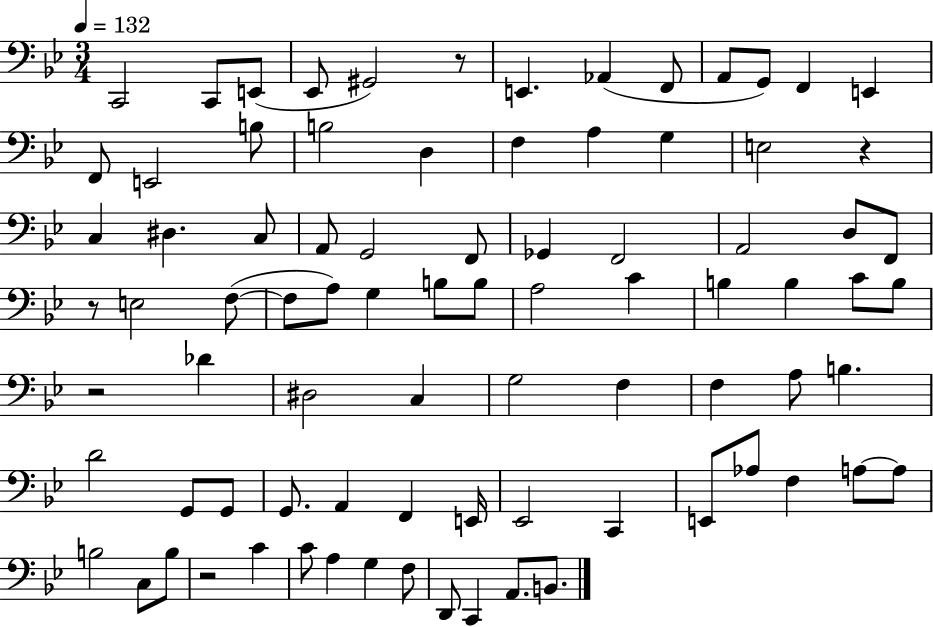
{
  \clef bass
  \numericTimeSignature
  \time 3/4
  \key bes \major
  \tempo 4 = 132
  c,2 c,8 e,8( | ees,8 gis,2) r8 | e,4. aes,4( f,8 | a,8 g,8) f,4 e,4 | \break f,8 e,2 b8 | b2 d4 | f4 a4 g4 | e2 r4 | \break c4 dis4. c8 | a,8 g,2 f,8 | ges,4 f,2 | a,2 d8 f,8 | \break r8 e2 f8~( | f8 a8) g4 b8 b8 | a2 c'4 | b4 b4 c'8 b8 | \break r2 des'4 | dis2 c4 | g2 f4 | f4 a8 b4. | \break d'2 g,8 g,8 | g,8. a,4 f,4 e,16 | ees,2 c,4 | e,8 aes8 f4 a8~ a8 | \break b2 c8 b8 | r2 c'4 | c'8 a4 g4 f8 | d,8 c,4 a,8. b,8. | \break \bar "|."
}